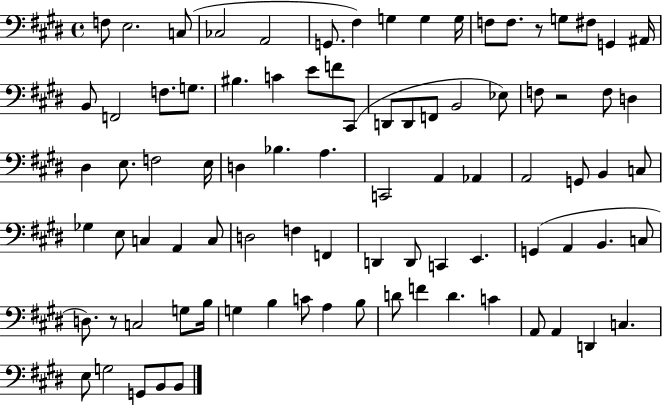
{
  \clef bass
  \time 4/4
  \defaultTimeSignature
  \key e \major
  f8 e2. c8( | ces2 a,2 | g,8. fis4) g4 g4 g16 | f8 f8. r8 g8 fis8 g,4 ais,16 | \break b,8 f,2 f8. g8. | bis4. c'4 e'8 f'8 cis,8( | d,8 d,8 f,8 b,2 ees8) | f8 r2 f8 d4 | \break dis4 e8. f2 e16 | d4 bes4. a4. | c,2 a,4 aes,4 | a,2 g,8 b,4 c8 | \break ges4 e8 c4 a,4 c8 | d2 f4 f,4 | d,4 d,8 c,4 e,4. | g,4( a,4 b,4. c8 | \break d8.) r8 c2 g8 b16 | g4 b4 c'8 a4 b8 | d'8 f'4 d'4. c'4 | a,8 a,4 d,4 c4. | \break e8 g2 g,8 b,8 b,8 | \bar "|."
}